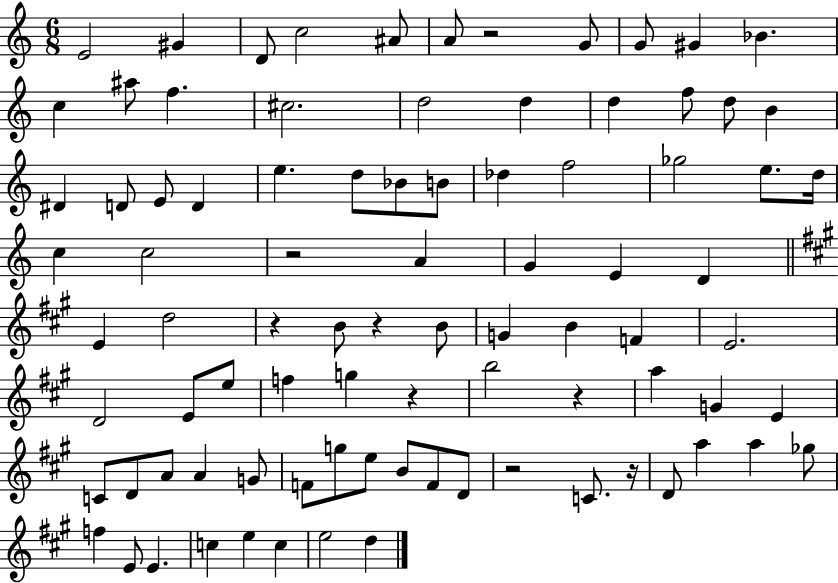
{
  \clef treble
  \numericTimeSignature
  \time 6/8
  \key c \major
  e'2 gis'4 | d'8 c''2 ais'8 | a'8 r2 g'8 | g'8 gis'4 bes'4. | \break c''4 ais''8 f''4. | cis''2. | d''2 d''4 | d''4 f''8 d''8 b'4 | \break dis'4 d'8 e'8 d'4 | e''4. d''8 bes'8 b'8 | des''4 f''2 | ges''2 e''8. d''16 | \break c''4 c''2 | r2 a'4 | g'4 e'4 d'4 | \bar "||" \break \key a \major e'4 d''2 | r4 b'8 r4 b'8 | g'4 b'4 f'4 | e'2. | \break d'2 e'8 e''8 | f''4 g''4 r4 | b''2 r4 | a''4 g'4 e'4 | \break c'8 d'8 a'8 a'4 g'8 | f'8 g''8 e''8 b'8 f'8 d'8 | r2 c'8. r16 | d'8 a''4 a''4 ges''8 | \break f''4 e'8 e'4. | c''4 e''4 c''4 | e''2 d''4 | \bar "|."
}